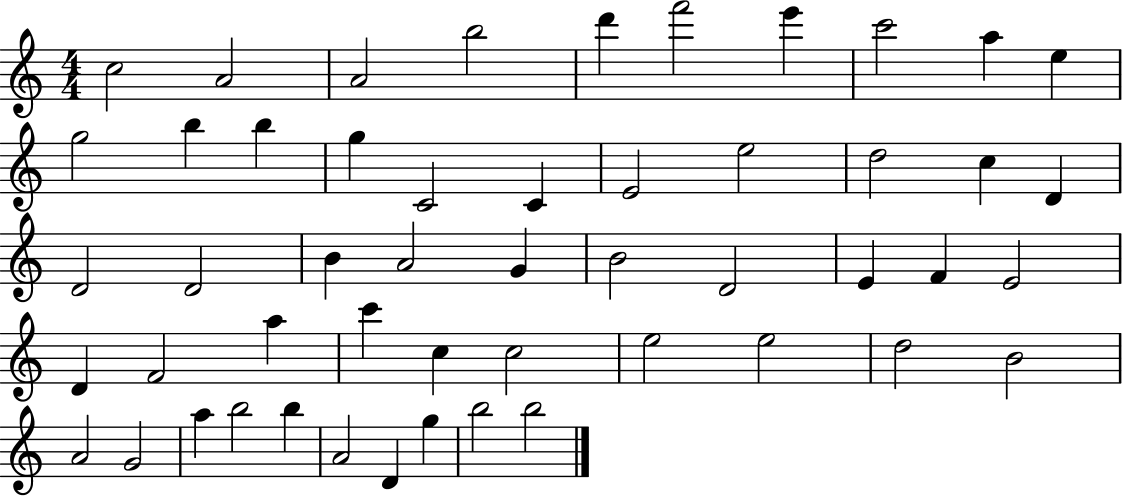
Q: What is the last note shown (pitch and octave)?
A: B5